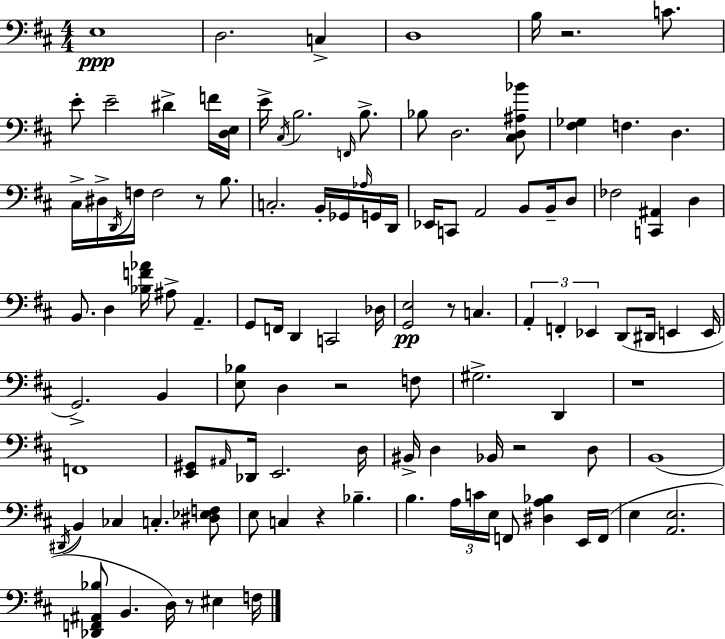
X:1
T:
M:4/4
L:1/8
K:D clef=bass
!ppp!E,8 | D,6 !accent!=C,2 | D,8 | B,/2 z6 =C3/2 |
.E !tenuto!E4 !accent!^D2 =F/2 [=D,E,]/2 | !accent!E/2 {/C,/2} B,6 {=F,,/2} !accent!B,3/2 | _B, D,6 [C,D,^A,_B] | [F,_G,]2 =F,3 D,3 |
!accent!C,/2 !accent!^D,/2 {/=D,,/2} =F,/2 =F,4 z B,3/2 | .=C,6 .B,,/2 _G,,/2 {_A,/2} =G,,/2 D,,/2 | _E,,/2 =C,, A,,4 B,, !tenuto!B,,/2 D, | _F,4 [=C,,^A,,]2 D,2 |
B,,3/2 D,2 [_B,=F_A]/2 !accent!^A, !tenuto!=A,,3 | G,, =F,,/2 D,,2 =C,,4 _D,/2 | !pp![G,,E,]4 z =C,3 | (3.A,,2 .=F,,2 _E,,2 (D,, ^D,,/2 =E,,2 =E,,/2 |
!accent!G,,6) B,,2 | [E,_B,] D,2 z4 =F, | !accent!^G,6 D,,2 | z8 |
=F,,8 | [E,,^G,,] {^A,,/2} _D,,/2 E,,6 =D,/2 | !accent!^B,,/2 D,2 _B,,/2 z4 D, | (B,,8 |
{/^D,,/2} B,,2) _C,2 .=C,3 [^D,_E,=F,] | E, =C,2 z2 !tenuto!_B,3 | B,3 (3A,/2 =C/2 E,/2 =F,, [^D,A,_B,]2 E,,/2 (=F,,/2 | E,2 [A,,E,]6 |
[_D,,=F,,^A,,_B,] =B,,3 =D,/2) z ^E,2 =F,/2 |]